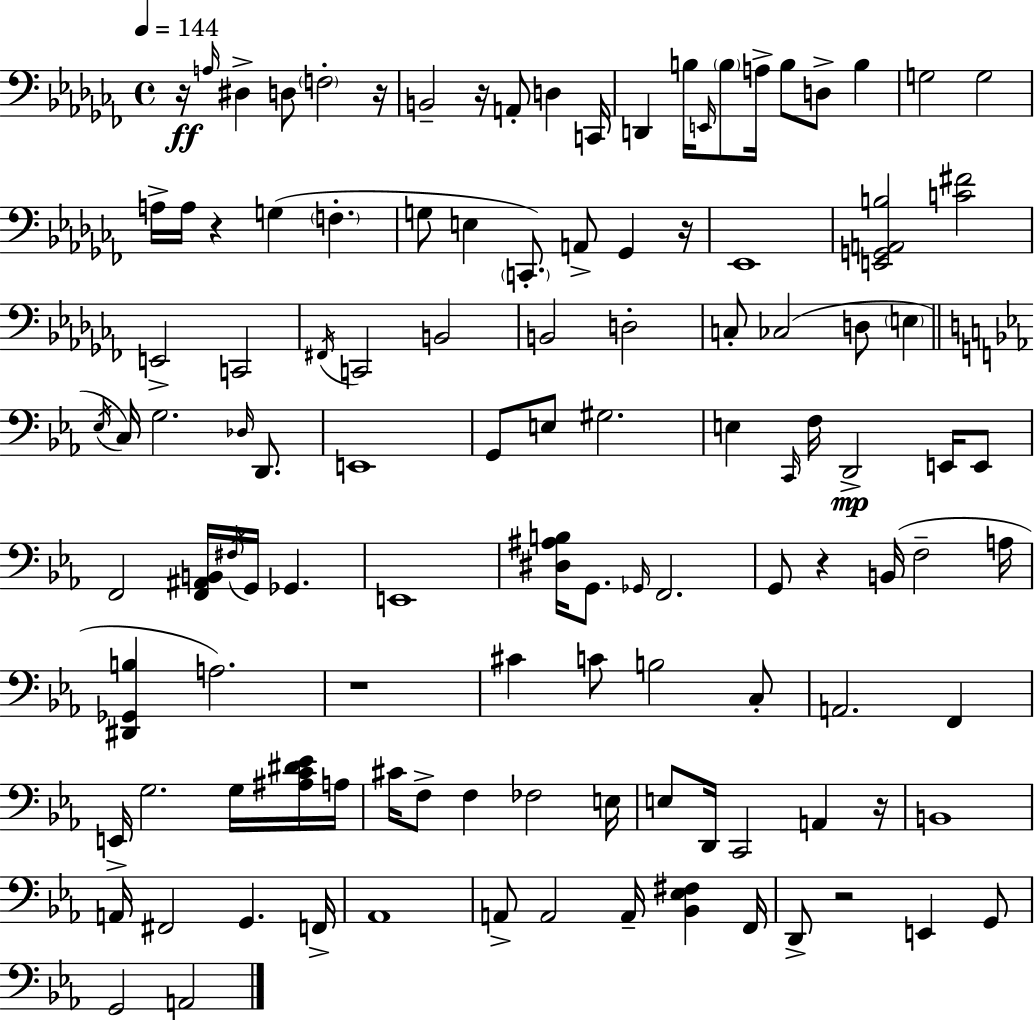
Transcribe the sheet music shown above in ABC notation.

X:1
T:
M:C
L:1/8
Q:1/4=144
K:Abm clef=bass
!ff!z/2 {=A,/2} !accent!^D,2 =D, .=F,4 z/2 | !tenuto!=B,,4 z/2 .=A,, =D,2 =C,,/2 | =D,,2 =B,/2 {=E,,/2} =B, !accent!=A,/2 =B, !accent!=D, =B,2 | =G,4 =G,4 |
!accent!=A,/2 =A,/2 z2 (=G,2 .=F,3 | =G, =E,2 .=C,,3/2) !accent!=A,, _G,,2 z/2 | E,,8 | [=E,,=G,,=A,,=B,]4 [=C^F]4 |
!accent!=E,,4 =C,,4 | {/^F,,/2} =C,,4 =B,,4 | =B,,4 .=D,4 | .=C, (_C,4 =D, =E,2 ||
K:Eb clef=bass
{/E,/2} C,/2) G,6 {_D,/2} =D,,3/2 | =E,,8 | G,, =E, ^G,6 | =E,2 {C,,/2} F,/2 !mp!!accent!D,,4 =E,,/2 =E,, |
F,,4 [F,,^A,,=B,,]/2 {/^F,/2} G,,/2 _G,,3 | =E,,8 | [^D,^A,=B,]/2 G,,3/2 {_G,,/2} F,,6 | G,, z2 (=B,,/2 !tenuto!F,4 =A,/2 |
[^D,,_G,,=B,]2 =A,6) | z8 | ^C2 =C =B,4 .=C, | =A,,6 F,,2 |
!accent!=E,,/2 G,6 G,/2 [^A,C^D_E]/2 =A,/2 | ^C/2 !accent!F, F,2 _F,4 =E,/2 | =E, D,,/2 C,,4 =A,,2 z/2 | =B,,8 |
=A,,/2 ^F,,4 G,,3 !accent!=F,,/2 | A,,8 | !accent!=A,, =A,,4 !tenuto!=A,,/2 [B,,E,^F,]2 =F,,/2 | !accent!D,, z4 =E,,2 G,, |
G,,4 =A,,4 |]